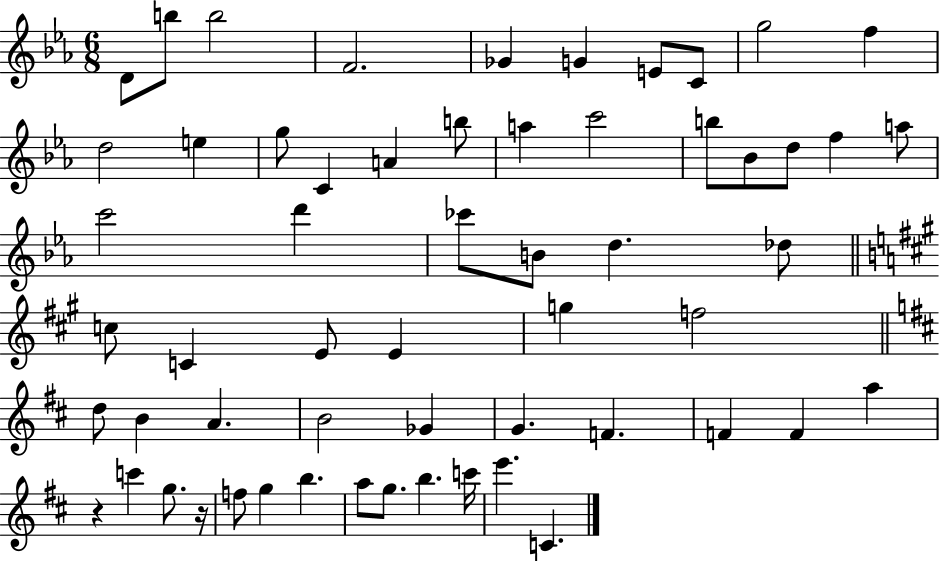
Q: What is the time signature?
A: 6/8